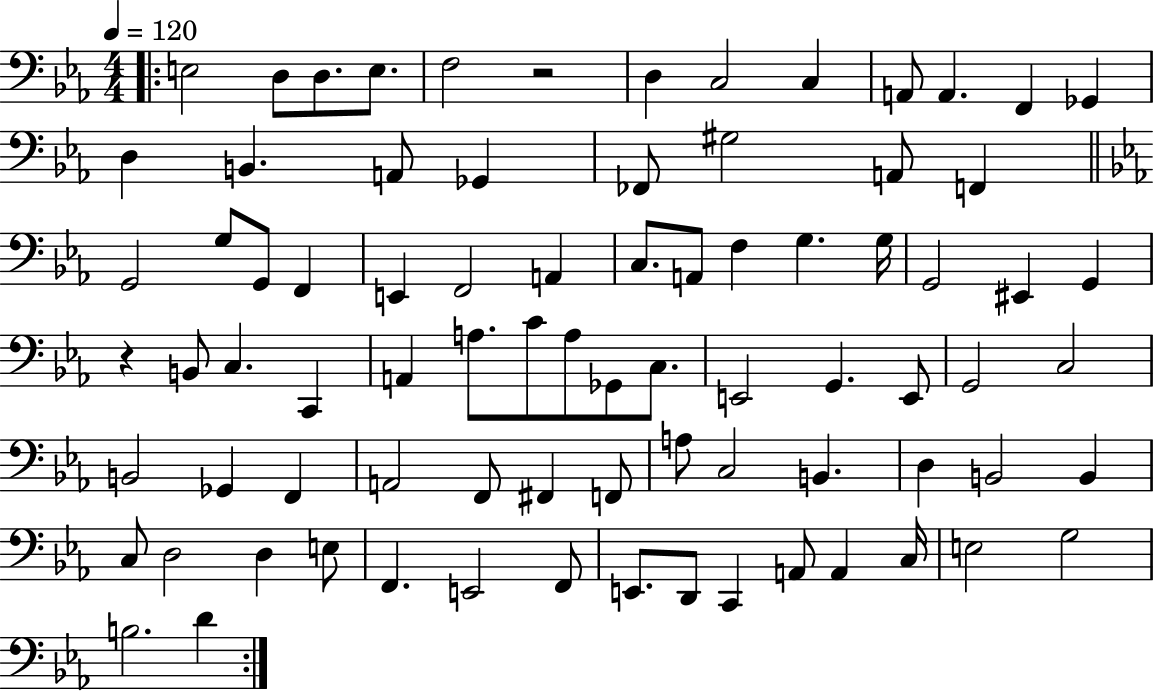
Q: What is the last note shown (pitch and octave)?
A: D4